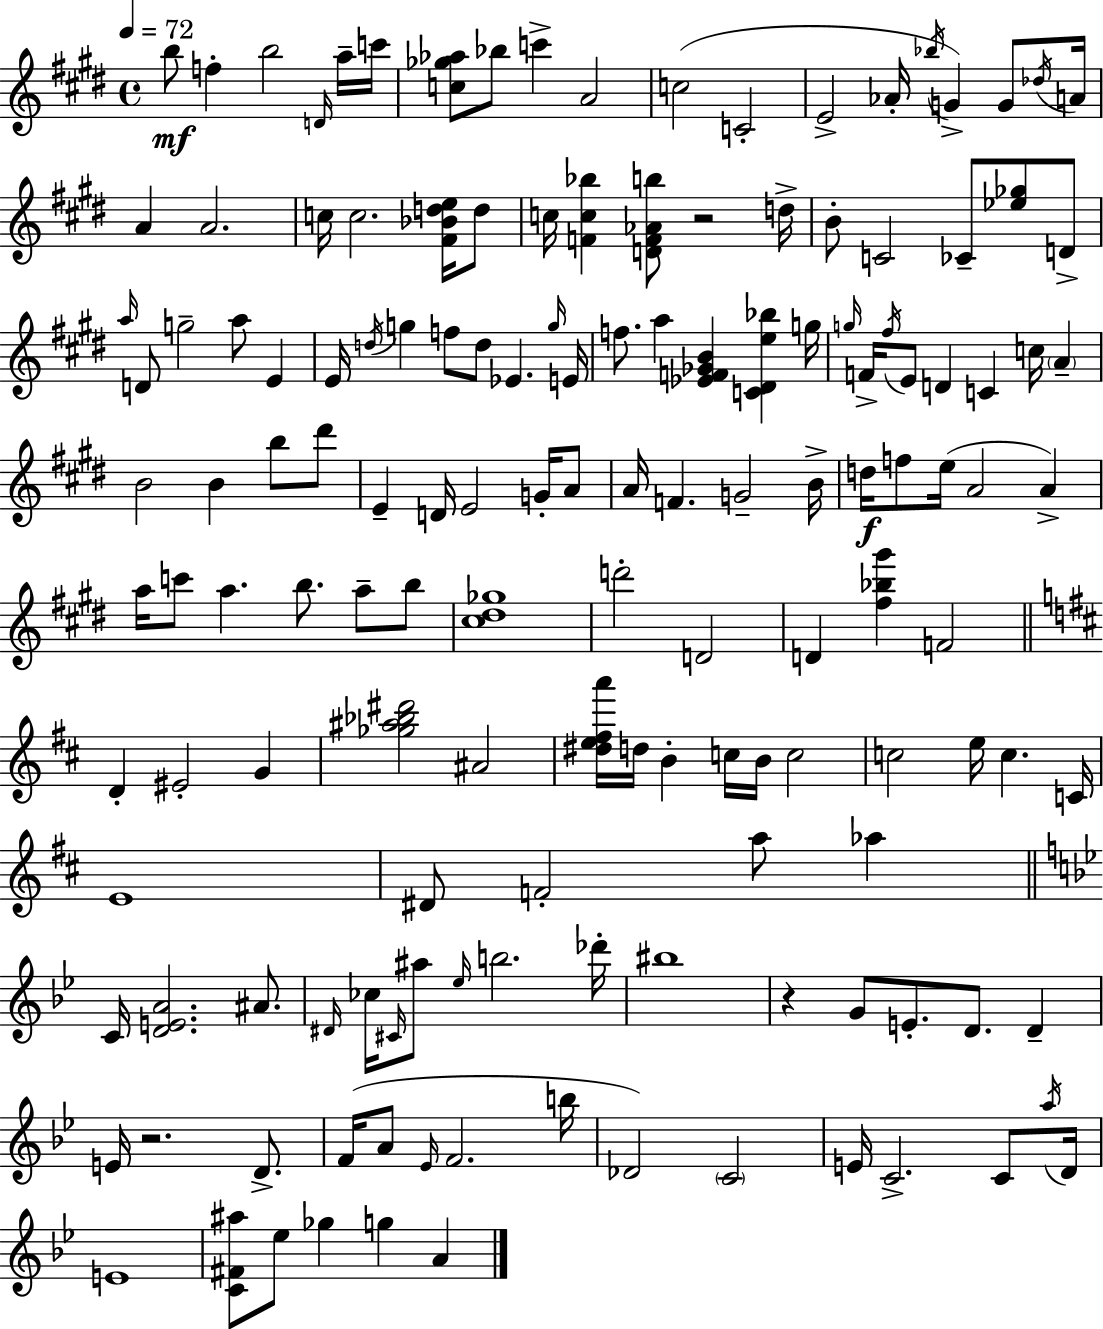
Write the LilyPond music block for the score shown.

{
  \clef treble
  \time 4/4
  \defaultTimeSignature
  \key e \major
  \tempo 4 = 72
  b''8\mf f''4-. b''2 \grace { d'16 } a''16-- c'''16 | <c'' ges'' aes''>8 bes''8 c'''4-> a'2 | c''2( c'2-. | e'2-> aes'16-. \acciaccatura { bes''16 }) g'4-> g'8 \acciaccatura { des''16 } a'16 | \break a'4 a'2. | c''16 c''2. <fis' bes' d'' e''>16 d''8 | c''16 <f' c'' bes''>4 <d' f' aes' b''>8 r2 d''16-> | b'8-. c'2 ces'8-- <ees'' ges''>8 d'8-> | \break \grace { a''16 } d'8 g''2-- a''8 e'4 | e'16 \acciaccatura { d''16 } g''4 f''8 d''8 ees'4. \grace { g''16 } e'16 | f''8. a''4 <ees' f' ges' b'>4 <c' dis' e'' bes''>4 g''16 | \grace { g''16 } f'16-> \acciaccatura { fis''16 } e'8 d'4 c'4 c''16 \parenthesize a'4-- | \break b'2 b'4 b''8 dis'''8 | e'4-- d'16 e'2 g'16-. a'8 | a'16 f'4. g'2-- b'16-> | d''16\f f''8 e''16( a'2 a'4->) | \break a''16 c'''8 a''4. b''8. a''8-- b''8 | <cis'' dis'' ges''>1 | d'''2-. d'2 | d'4 <fis'' bes'' gis'''>4 f'2 | \break \bar "||" \break \key b \minor d'4-. eis'2-. g'4 | <ges'' ais'' bes'' dis'''>2 ais'2 | <dis'' e'' fis'' a'''>16 d''16 b'4-. c''16 b'16 c''2 | c''2 e''16 c''4. c'16 | \break e'1 | dis'8 f'2-. a''8 aes''4 | \bar "||" \break \key bes \major c'16 <d' e' a'>2. ais'8. | \grace { dis'16 } ces''16 \grace { cis'16 } ais''8 \grace { ees''16 } b''2. des'''16-. | bis''1 | r4 g'8 e'8.-. d'8. d'4-- | \break e'16 r2. d'8.-> | f'16( a'8 \grace { ees'16 } f'2. b''16 | des'2) \parenthesize c'2 | e'16 c'2.-> c'8 \acciaccatura { a''16 } d'16 | \break e'1 | <c' fis' ais''>8 ees''8 ges''4 g''4 a'4 | \bar "|."
}